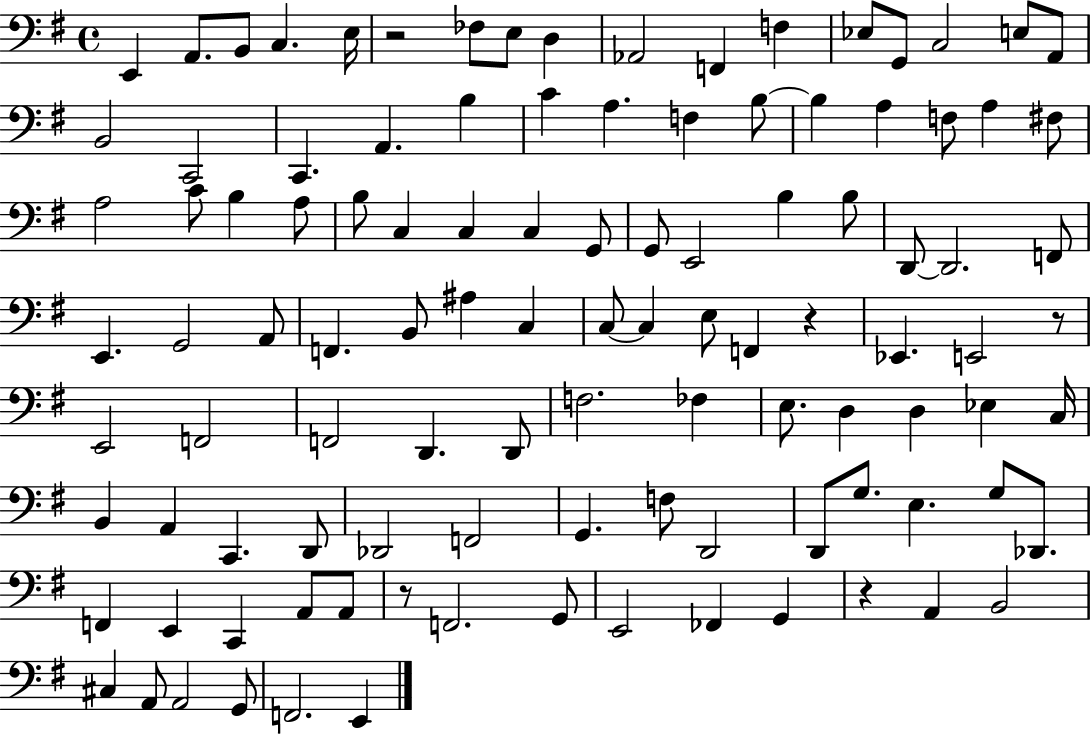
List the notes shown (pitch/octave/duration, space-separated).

E2/q A2/e. B2/e C3/q. E3/s R/h Fb3/e E3/e D3/q Ab2/h F2/q F3/q Eb3/e G2/e C3/h E3/e A2/e B2/h C2/h C2/q. A2/q. B3/q C4/q A3/q. F3/q B3/e B3/q A3/q F3/e A3/q F#3/e A3/h C4/e B3/q A3/e B3/e C3/q C3/q C3/q G2/e G2/e E2/h B3/q B3/e D2/e D2/h. F2/e E2/q. G2/h A2/e F2/q. B2/e A#3/q C3/q C3/e C3/q E3/e F2/q R/q Eb2/q. E2/h R/e E2/h F2/h F2/h D2/q. D2/e F3/h. Fb3/q E3/e. D3/q D3/q Eb3/q C3/s B2/q A2/q C2/q. D2/e Db2/h F2/h G2/q. F3/e D2/h D2/e G3/e. E3/q. G3/e Db2/e. F2/q E2/q C2/q A2/e A2/e R/e F2/h. G2/e E2/h Fb2/q G2/q R/q A2/q B2/h C#3/q A2/e A2/h G2/e F2/h. E2/q